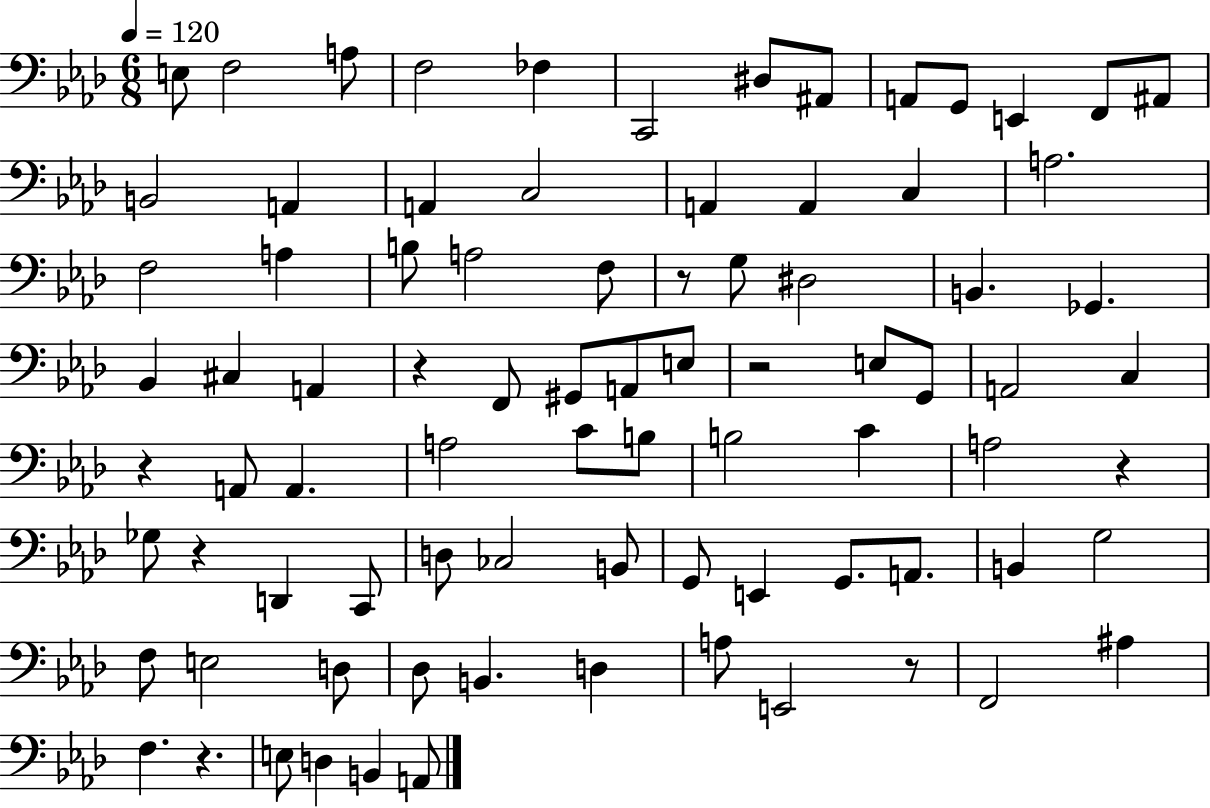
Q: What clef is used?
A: bass